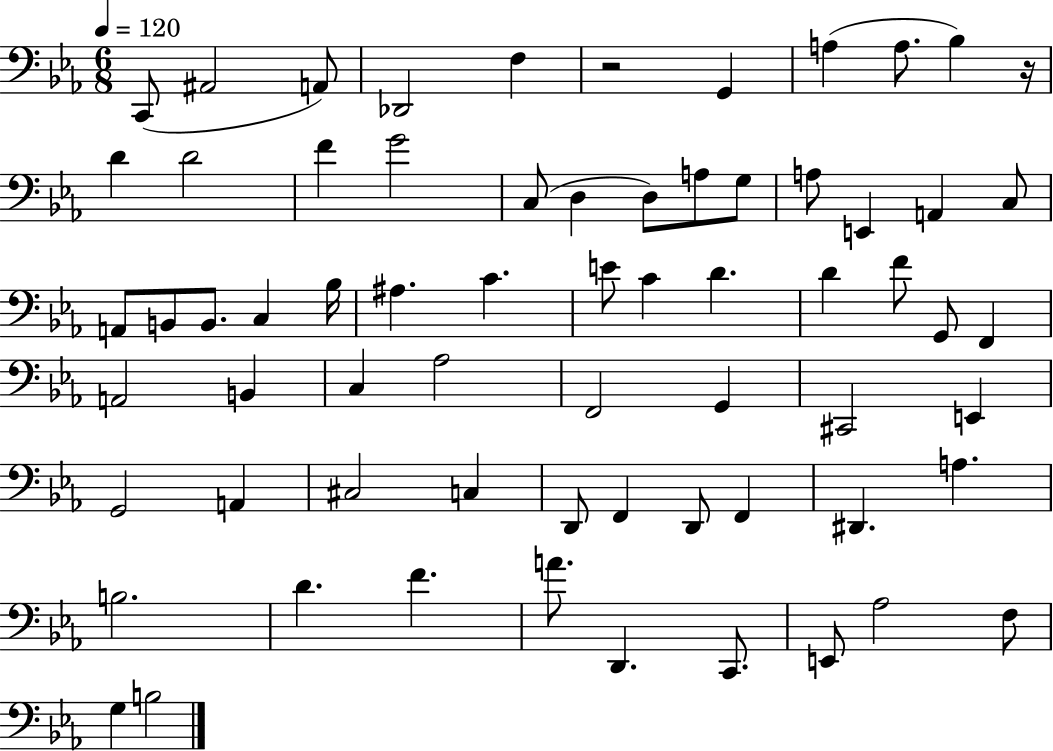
{
  \clef bass
  \numericTimeSignature
  \time 6/8
  \key ees \major
  \tempo 4 = 120
  c,8( ais,2 a,8) | des,2 f4 | r2 g,4 | a4( a8. bes4) r16 | \break d'4 d'2 | f'4 g'2 | c8( d4 d8) a8 g8 | a8 e,4 a,4 c8 | \break a,8 b,8 b,8. c4 bes16 | ais4. c'4. | e'8 c'4 d'4. | d'4 f'8 g,8 f,4 | \break a,2 b,4 | c4 aes2 | f,2 g,4 | cis,2 e,4 | \break g,2 a,4 | cis2 c4 | d,8 f,4 d,8 f,4 | dis,4. a4. | \break b2. | d'4. f'4. | a'8. d,4. c,8. | e,8 aes2 f8 | \break g4 b2 | \bar "|."
}